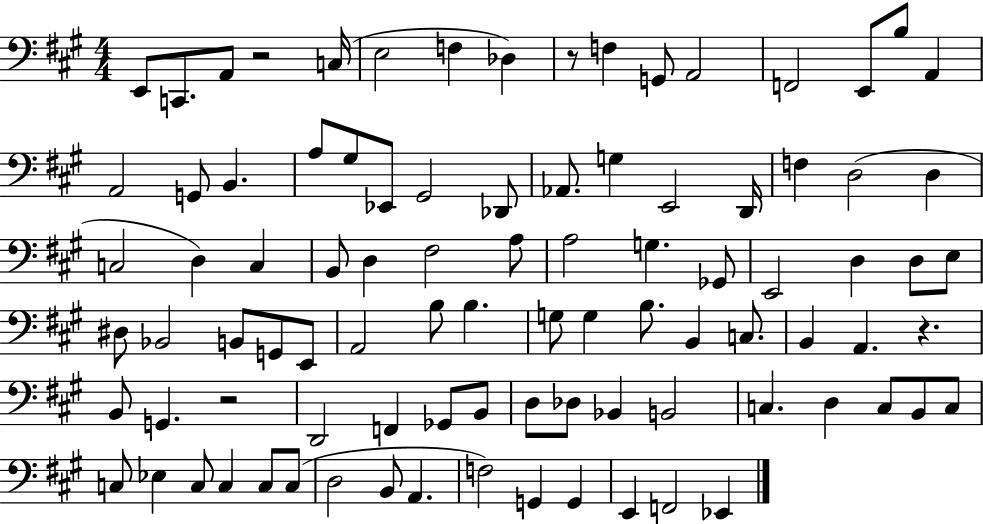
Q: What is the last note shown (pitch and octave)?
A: Eb2